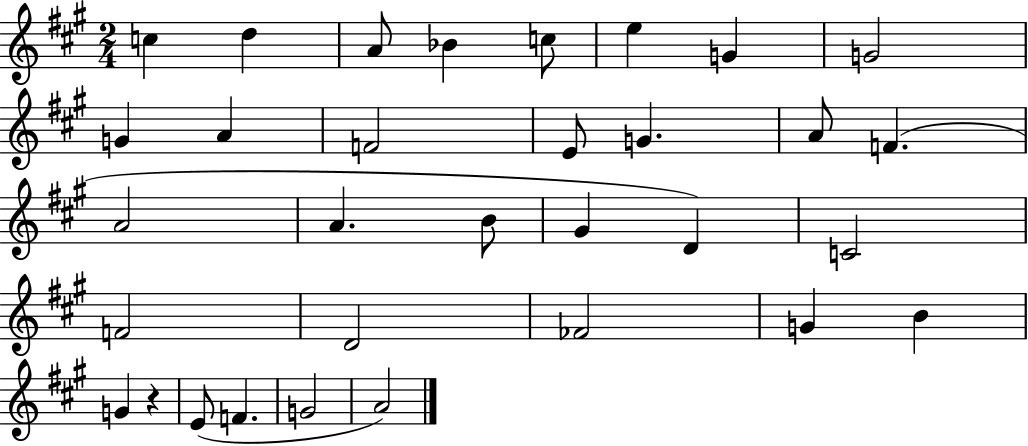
X:1
T:
M:2/4
L:1/8
K:A
=c2 d2 | A _B2 =c | e2 =G2 | =G4 |
=G2 A2 | =F4 | E =G3 | A (=F3 |
A4 | A3 B | G2 D2) | =C4 |
=F4 | D4 | _F4 | =G2 B2 |
=G2 z2 | (E =F3 | =G4 | A4) |]